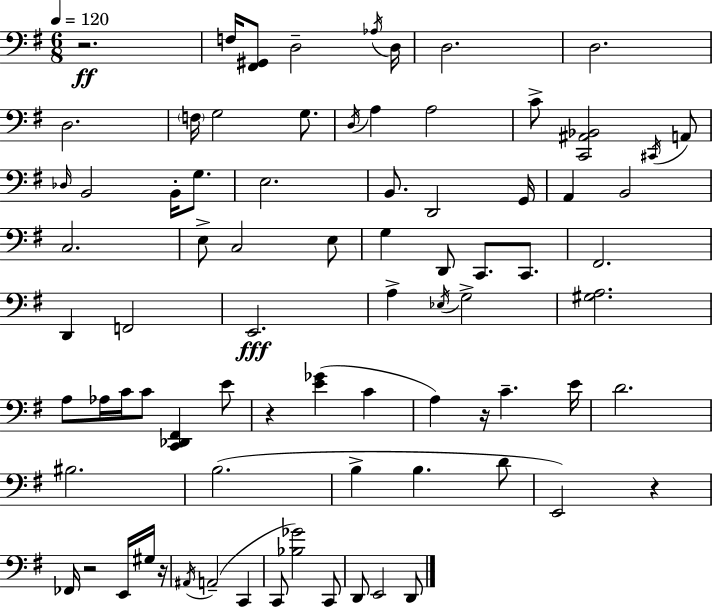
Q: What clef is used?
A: bass